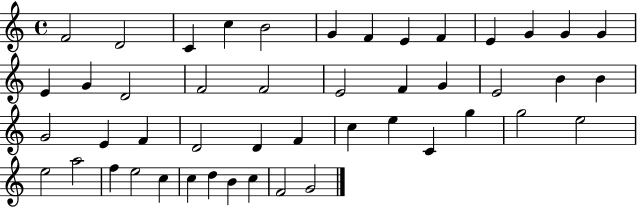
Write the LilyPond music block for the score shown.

{
  \clef treble
  \time 4/4
  \defaultTimeSignature
  \key c \major
  f'2 d'2 | c'4 c''4 b'2 | g'4 f'4 e'4 f'4 | e'4 g'4 g'4 g'4 | \break e'4 g'4 d'2 | f'2 f'2 | e'2 f'4 g'4 | e'2 b'4 b'4 | \break g'2 e'4 f'4 | d'2 d'4 f'4 | c''4 e''4 c'4 g''4 | g''2 e''2 | \break e''2 a''2 | f''4 e''2 c''4 | c''4 d''4 b'4 c''4 | f'2 g'2 | \break \bar "|."
}